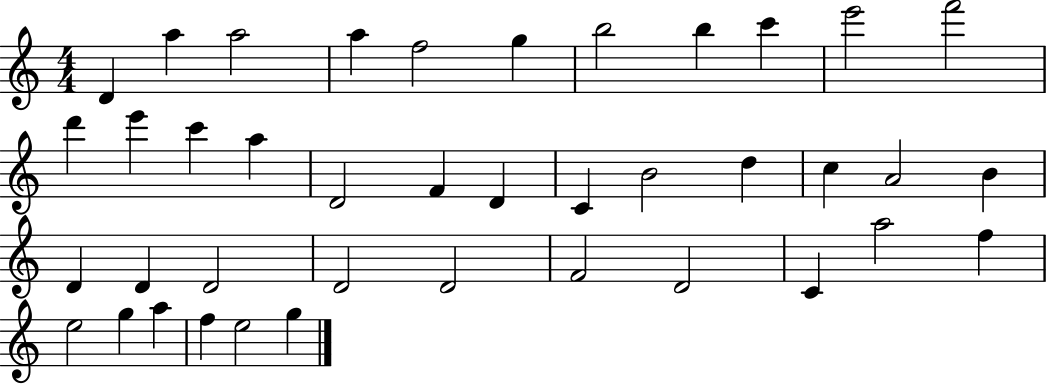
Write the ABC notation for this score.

X:1
T:
M:4/4
L:1/8
K:C
D2 a2 a4 | a2 f4 g2 | b4 b2 c'2 | e'4 f'4 |
d'2 e'2 c'2 a2 | D4 F2 D2 | C2 B4 d2 | c2 A4 B2 |
D2 D2 D4 | D4 D4 | F4 D4 | C2 a4 f2 |
e4 g2 a2 | f2 e4 g2 |]